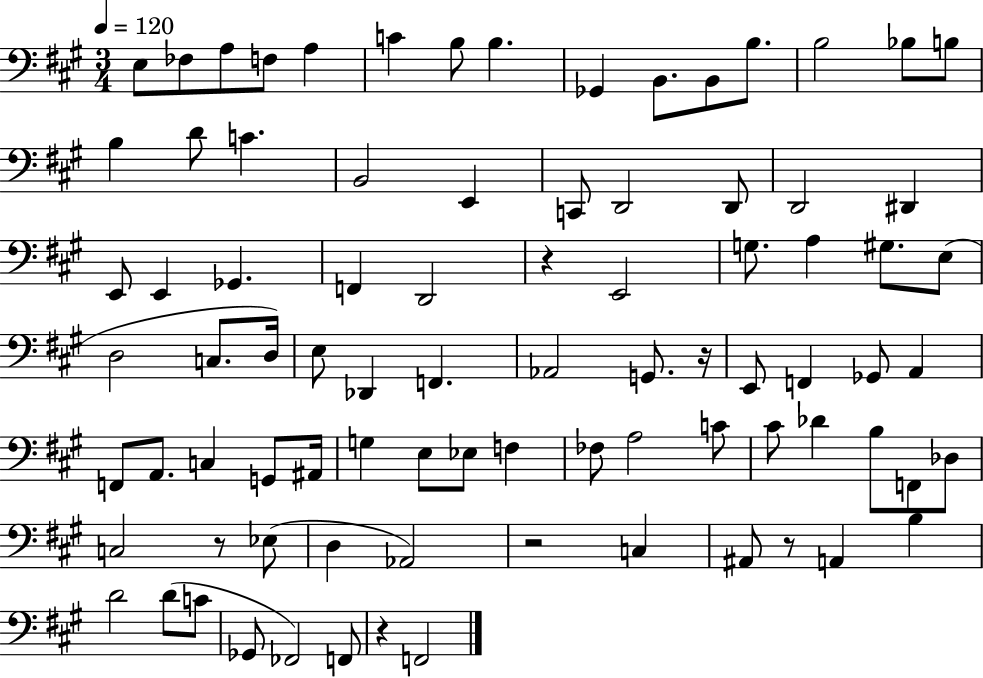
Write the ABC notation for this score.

X:1
T:
M:3/4
L:1/8
Q:1/4=120
K:A clef=bass
E, _F, A, =F, A,2 | =C2 B, B,3 | _G,,2 B,,3/2 B,, B,3/2 | B,4 _B, =B, |
B,2 D =C3 | B,,4 E,,2 | =C,, D,,4 D,, | D,,4 ^D,,2 |
E,, E,,2 _G,,3 | =F,,2 D,,4 | z2 E,,4 | =G,3/2 A,2 ^G,3/2 (E, |
D,4 =C,3/2 D,/2) | E, _D,,2 =F,,3 | _A,,4 =G,,3/2 z/2 | E,, =F,,2 _G,, A,,2 |
=F,, A,,3/2 =C,2 =G,, ^A,,/2 | =G,2 E, _E, =F,2 | _F, A,4 =C | C _D2 B, =F,, _D, |
=C,4 z (_E, | D,2 _A,,4) | z4 =C,2 | ^A,, z =A,,2 B,2 |
D4 (D =C | _G,, _F,,4) =F,, | z2 =F,,4 |]